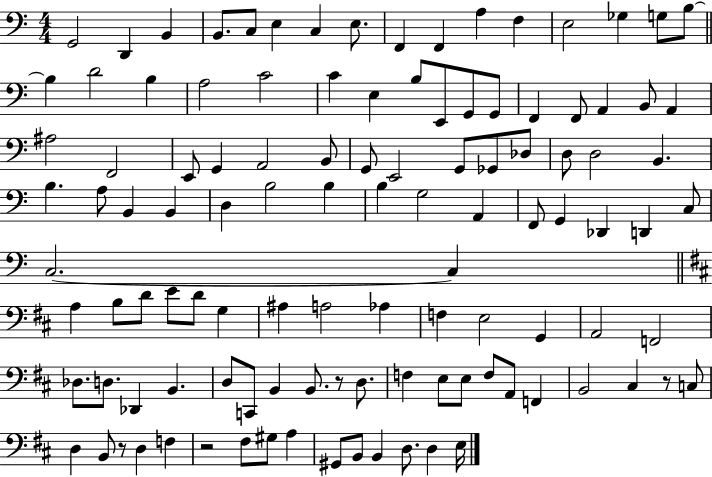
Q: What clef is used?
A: bass